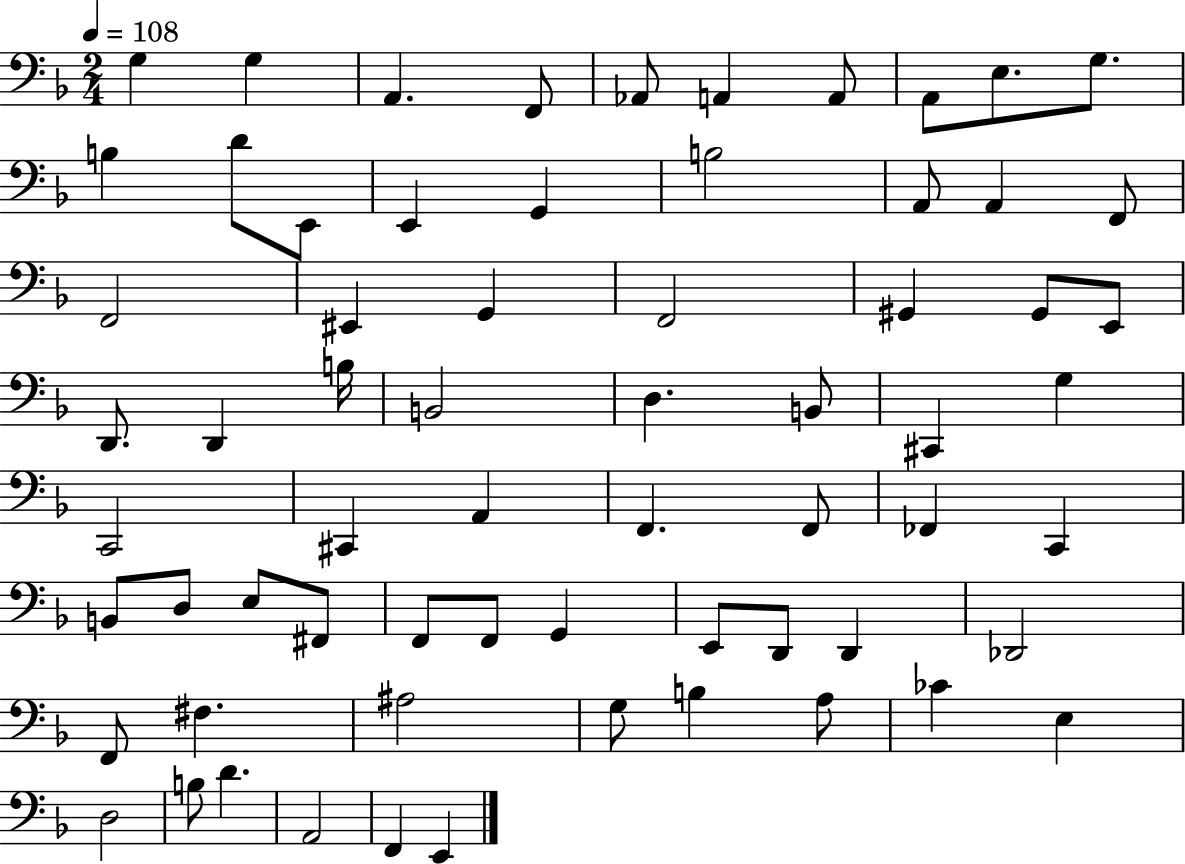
X:1
T:
M:2/4
L:1/8
Q:1/4=108
K:F clef=bass
G,2 G,2 | A,,3 F,, | _A,, =A,,2 =A,, | A,, E,3/2 G,3/2 |
=B,2 D E,, | E,,2 G,,2 | =B,4 | A,, A,,2 F,, |
F,,4 | ^E,,2 G,,2 | F,,4 | ^G,,2 ^G,, E,, |
D,,3/2 D,,2 =B,/2 | =B,,4 | D,3 =B,, | ^C,,2 G,2 |
C,,4 | ^C,,2 A,,2 | F,,3 F,, | _F,,2 C,,2 |
=B,, D, E, ^F,, | F,, F,, G,,2 | E,, D,, D,,2 | _D,,4 |
F,, ^F,3 | ^A,4 | G, =B,2 A, | _C2 E,2 |
D,4 | =B, D3 | A,,4 | F,,2 E,,2 |]